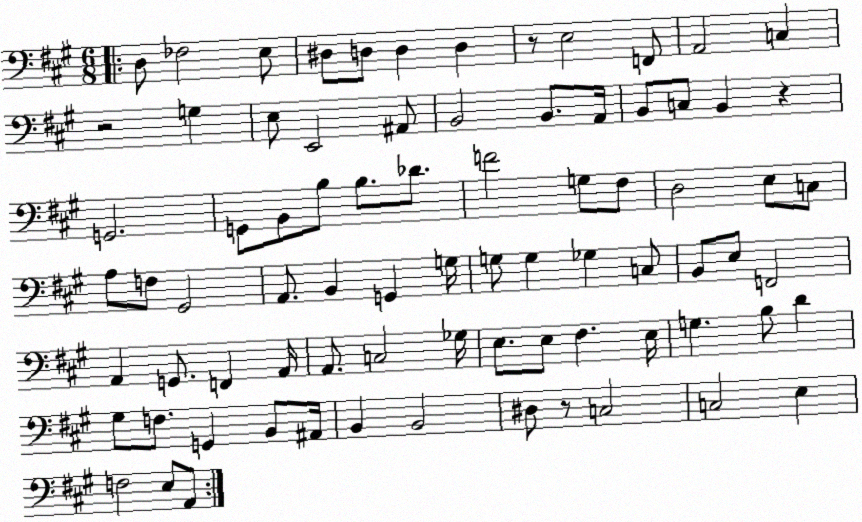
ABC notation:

X:1
T:
M:6/8
L:1/8
K:A clef=bass
|: D, _F,4 E, | ^D, =D, =D,2 =D,2 | z E,4 =F,, | A,,4 =C,2 |
z4 =G,2 | E, E,,4 ^A,, | B,,4 B,,3/2 A,,/2 | B,, =C, B,,2 z2 |
=G,,6 | =G,, B,, B, B,3/2 _D3/2 | =F4 =G, ^F, | D,4 E, =C, |
A, =F, G,,4 | A,,3/2 B,,2 =G,,2 =G,/2 | =G, =G,2 _G,2 =C, | B,, E, =F,,4 |
A,,2 =G,,3/2 =F,,2 A,,/2 | A,,3/2 =C,4 _G,/2 | E,3/2 E, F,3 E,/2 | =G,3 B, D2 |
G, =F,3/2 =G,,2 B,, ^A,,/2 | B,,2 B,,4 | ^D, z =C,4 | =C,4 E,2 |
=F,4 E, A,, :|